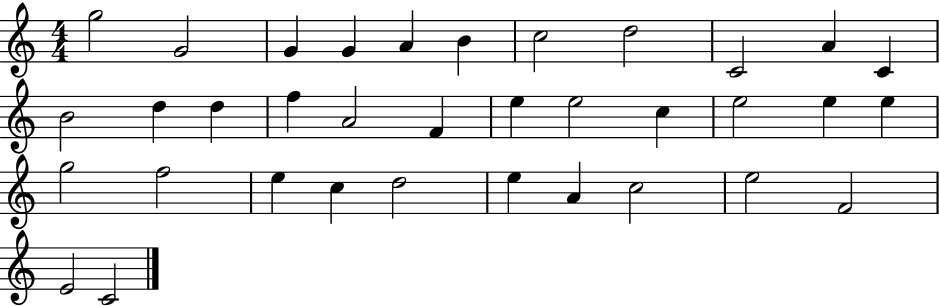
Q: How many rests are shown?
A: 0